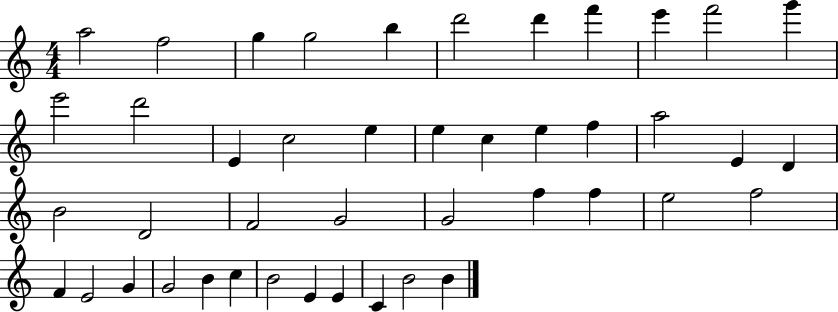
{
  \clef treble
  \numericTimeSignature
  \time 4/4
  \key c \major
  a''2 f''2 | g''4 g''2 b''4 | d'''2 d'''4 f'''4 | e'''4 f'''2 g'''4 | \break e'''2 d'''2 | e'4 c''2 e''4 | e''4 c''4 e''4 f''4 | a''2 e'4 d'4 | \break b'2 d'2 | f'2 g'2 | g'2 f''4 f''4 | e''2 f''2 | \break f'4 e'2 g'4 | g'2 b'4 c''4 | b'2 e'4 e'4 | c'4 b'2 b'4 | \break \bar "|."
}